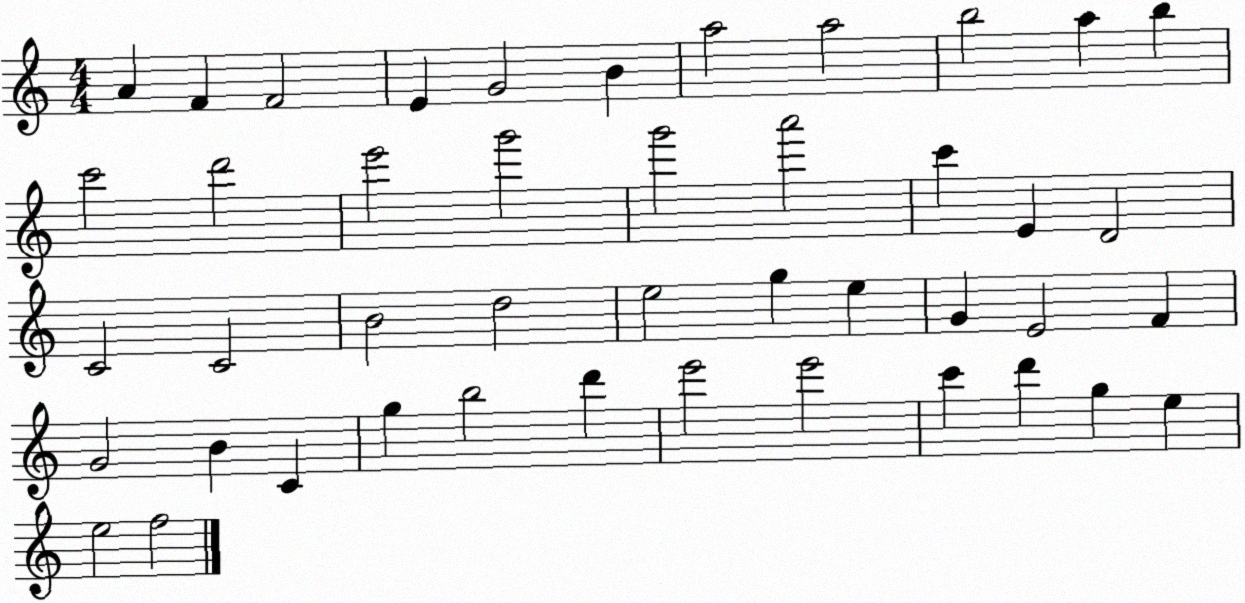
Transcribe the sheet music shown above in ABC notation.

X:1
T:
M:4/4
L:1/8
K:C
A2 F2 F4 | E2 G4 B2 | a4 a4 | b4 a2 b2 |
c'4 d'4 | e'4 g'4 | g'4 a'4 | c'2 E2 D4 |
C4 C4 | B4 d4 | e4 g2 e2 | G2 E4 F2 |
G4 B2 C2 | g2 b4 d'2 | e'4 e'4 | c'2 d'2 g2 e2 |
e4 f4 |]